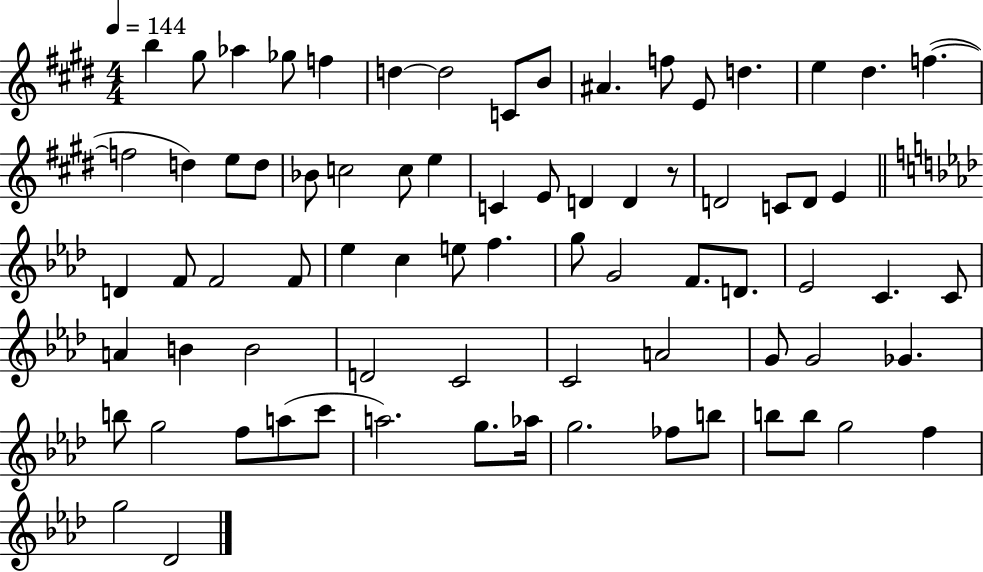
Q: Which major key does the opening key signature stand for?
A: E major